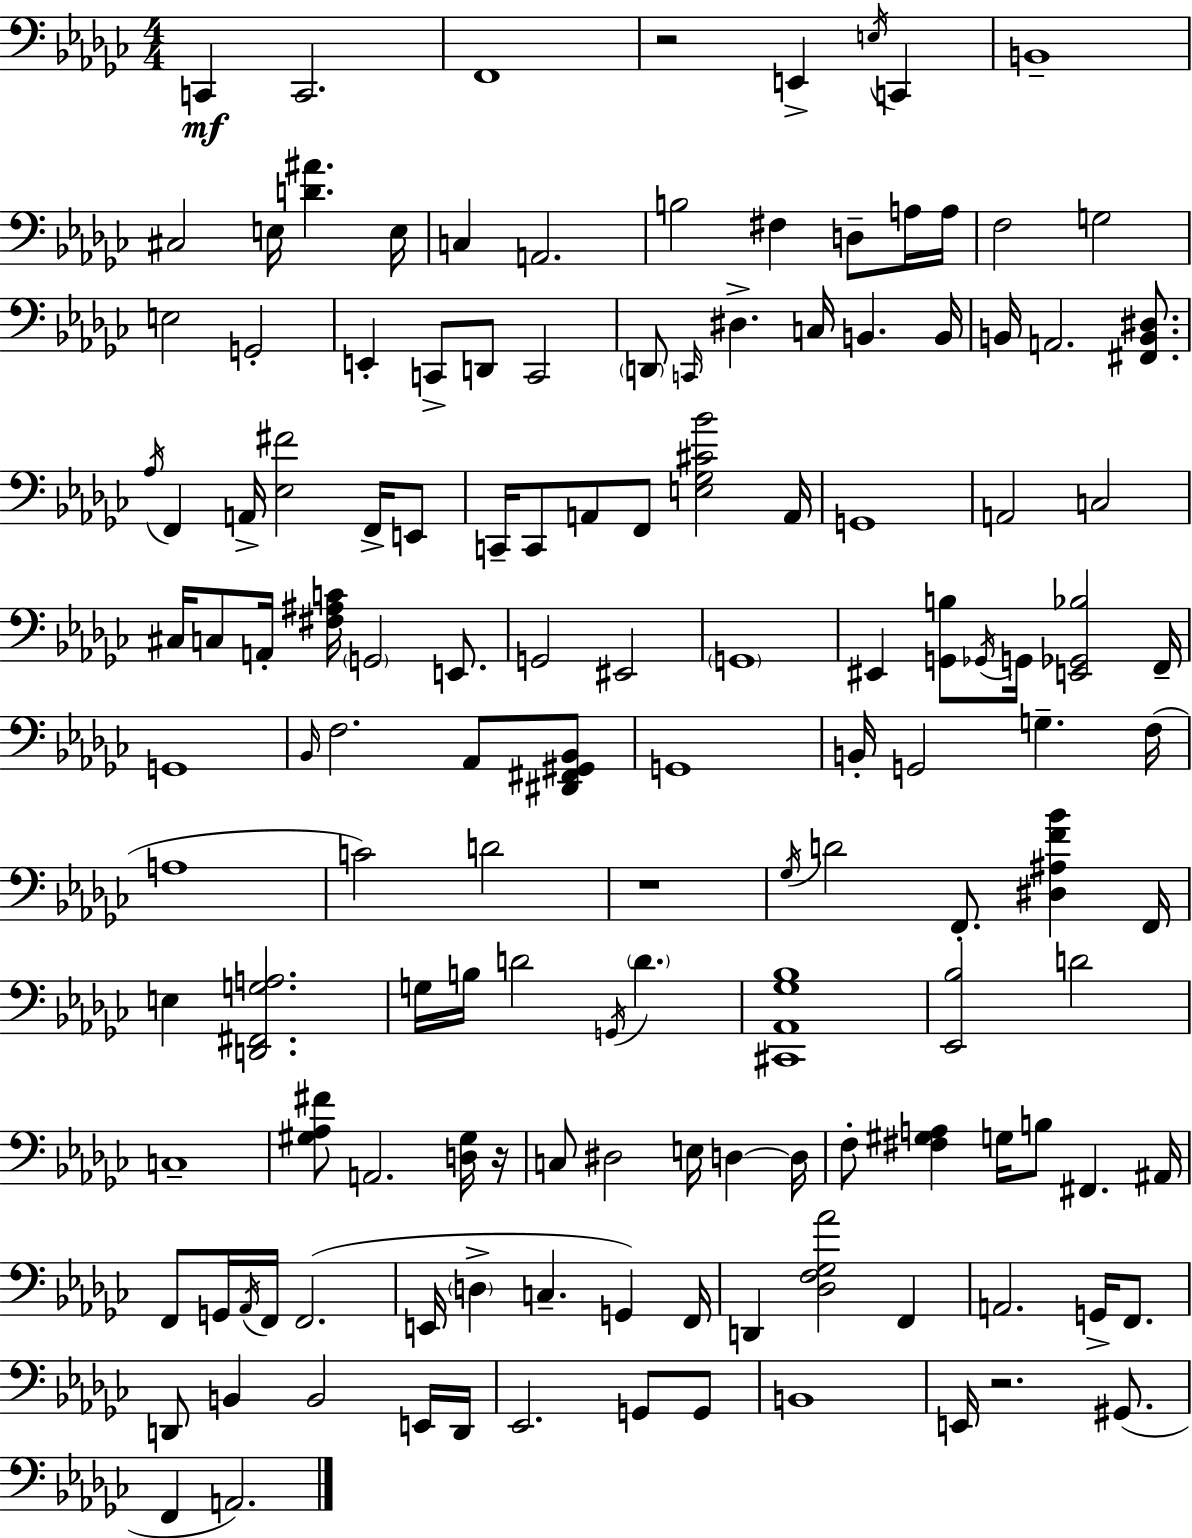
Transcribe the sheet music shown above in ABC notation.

X:1
T:
M:4/4
L:1/8
K:Ebm clef=bass
!mf!=C,,2 =C,,6 | F,,8 | z4 !accent!=E,,2 {/=E,/2} =C,,2 | !tenuto!=B,,8 |
^C,4 =E,/2 [=D^A]3 =E,/2 | =C,2 =A,,6 | =B,4 ^F,2 !tenuto!=D, =A,/2 =A,/2 | F,4 =G,4 |
=E,4 .=G,,4 | .=E,,2 !accent!=C,, =D,, =C,,4 | =D,, {=C,,/2} !accent!^D,3 =C,/2 =B,,3 =B,,/2 | =B,,/2 =A,,6 [^F,,=B,,^D,]3/2 |
{/A,/2} F,,2 !accent!=A,,/2 [E,^F]4 !accent!=F,,/2 =E,, | !tenuto!=C,,/2 =C,, =A,, F,, [=E,G,^CB]4 =A,,/2 | =G,,8 | =A,,4 =C,4 |
^C,/2 =C, .=A,,/2 [^F,^A,=C]/2 =G,,4 =E,,3/2 | =G,,4 ^E,,4 | =G,,8 | ^E,,2 [=G,,=B,] {/_G,,/2} =G,,/2 [=E,,_G,,_B,]4 !tenuto!F,,/2 |
=G,,8 | {B,,/2} F,6 A,, [^D,,^F,,^G,,B,,] | =G,,8 | .=B,,/2 =G,,4 !tenuto!=G,3 (F,/2 |
=A,8 | =C4) =D4 | z8 | {/G,/2} =D4 .F,,3/2 [^D,^A,FB]2 F,,/2 |
=E,2 [=D,,^F,,=G,=A,]6 | =G,/2 =B,/2 =D4 {/=G,,/2} =D3 | [^C,,A,,G,B,]8 | [E,,B,]4 =D4 |
!tenuto!=C,8 | [^G,A,^F] =A,,6 [=D,^G,]/2 z/2 | =C, ^D,4 =E,/2 =D,2- =D,/2 | .F, [^F,^G,=A,]2 =G,/2 =B, ^F,,3 ^A,,/2 |
F,, =G,,/2 {/A,,/2} F,,/2 (F,,6 | =E,,/2 !accent!=D,2 !tenuto!=C,3 =G,,2) F,,/2 | =D,,2 [_D,F,G,A]4 F,,2 | =A,,6 !accent!=G,,/2 F,,3/2 |
=D,, =B,,2 =B,,4 =E,,/2 =D,,/2 | E,,6 =G,, =G,, | =B,,8 | =E,,/2 z6 (^G,,3/2 |
F,,2 =A,,6) |]